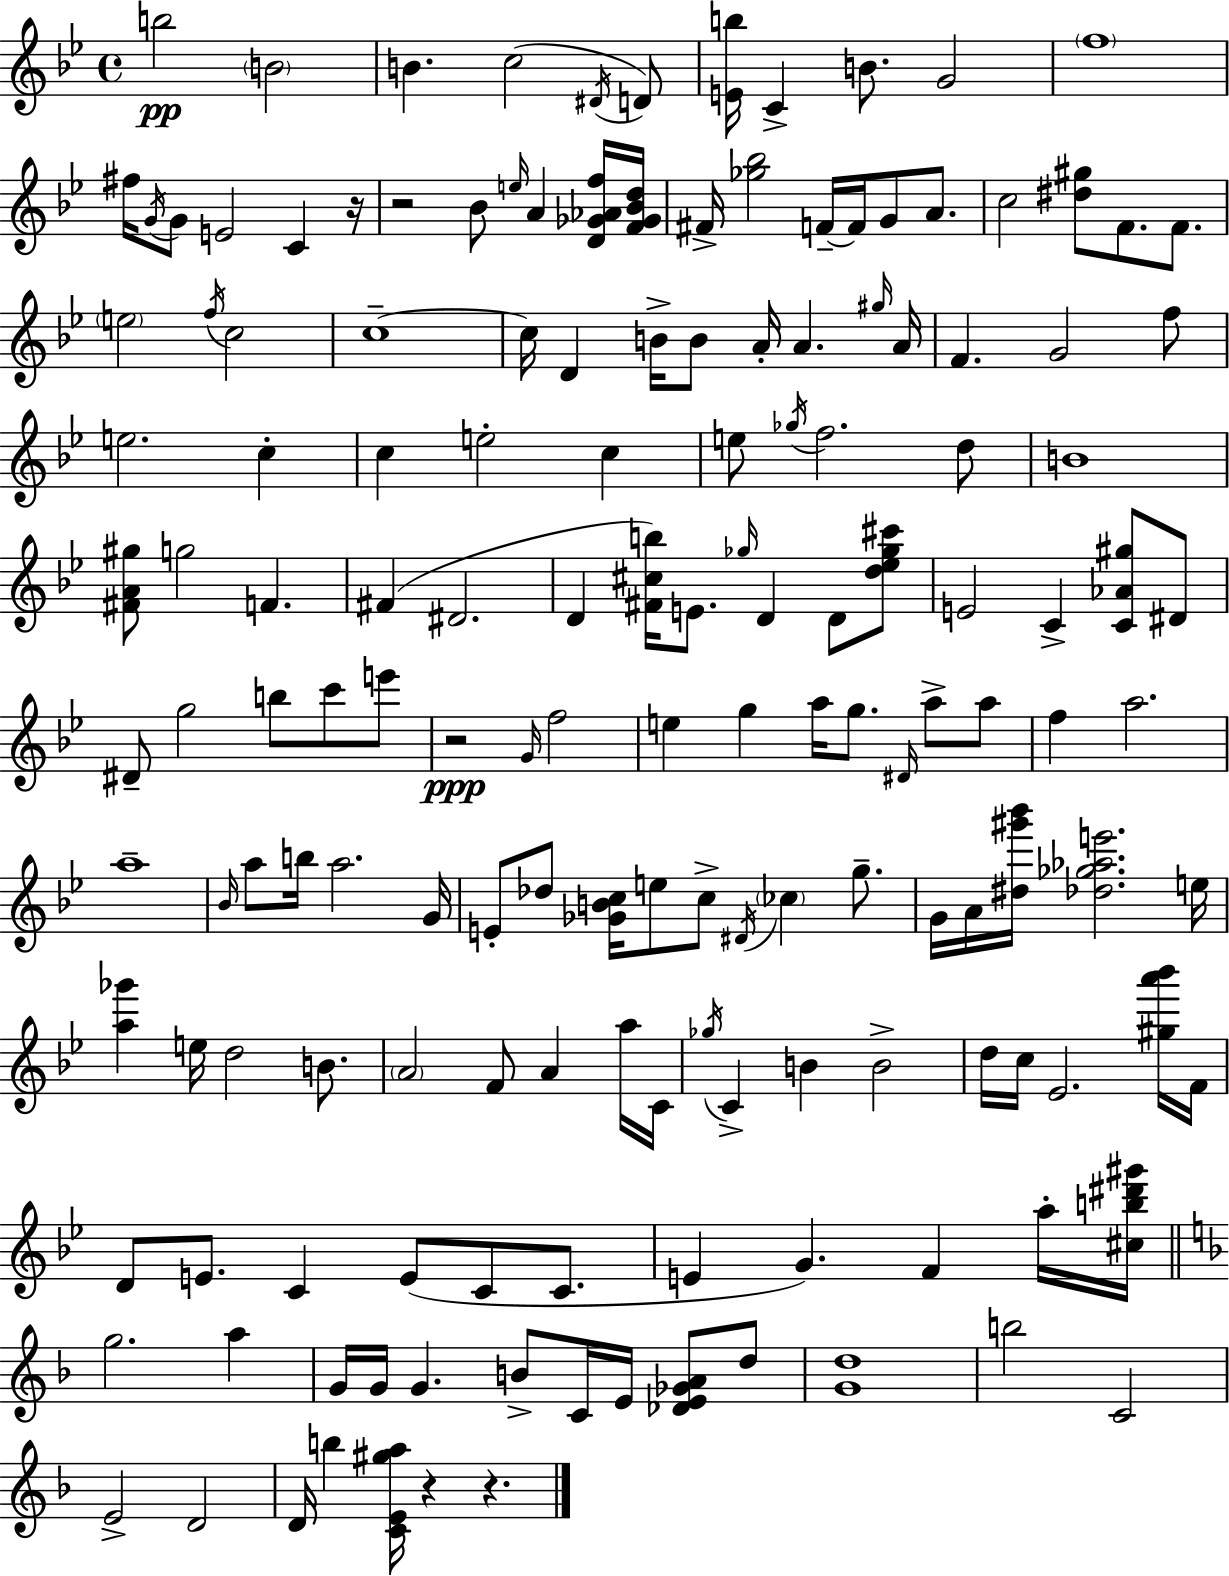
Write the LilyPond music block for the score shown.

{
  \clef treble
  \time 4/4
  \defaultTimeSignature
  \key bes \major
  b''2\pp \parenthesize b'2 | b'4. c''2( \acciaccatura { dis'16 } d'8) | <e' b''>16 c'4-> b'8. g'2 | \parenthesize f''1 | \break fis''16 \acciaccatura { g'16 } g'8 e'2 c'4 r16 | r2 bes'8 \grace { e''16 } a'4 <d' ges' aes' f''>16 <f' ges' bes' d''>16 | fis'16-> <ges'' bes''>2 f'16--~ f'16 g'8 a'8. | c''2 <dis'' gis''>8 f'8. f'8. | \break \parenthesize e''2 \acciaccatura { f''16 } c''2 | c''1--~ | c''16 d'4 b'16-> b'8 a'16-. a'4. \grace { gis''16 } a'16 | f'4. g'2 f''8 | \break e''2. c''4-. | c''4 e''2-. c''4 | e''8 \acciaccatura { ges''16 } f''2. d''8 | b'1 | \break <fis' a' gis''>8 g''2 f'4. | fis'4( dis'2. | d'4 <fis' cis'' b''>16) e'8. \grace { ges''16 } d'4 d'8 <d'' ees'' ges'' cis'''>8 | e'2 c'4-> <c' aes' gis''>8 dis'8 | \break dis'8-- g''2 b''8 c'''8 e'''8 | r2\ppp \grace { g'16 } f''2 | e''4 g''4 a''16 g''8. \grace { dis'16 } a''8-> a''8 | f''4 a''2. | \break a''1-- | \grace { bes'16 } a''8 b''16 a''2. g'16 | e'8-. des''8 <ges' b' c''>16 e''8 c''8-> \acciaccatura { dis'16 } \parenthesize ces''4 g''8.-- | g'16 a'16 <dis'' gis''' bes'''>16 <des'' ges'' aes'' e'''>2. e''16 | \break <a'' ges'''>4 e''16 d''2 b'8. | \parenthesize a'2 f'8 a'4 a''16 c'16 | \acciaccatura { ges''16 } c'4-> b'4 b'2-> | d''16 c''16 ees'2. <gis'' a''' bes'''>16 f'16 | \break d'8 e'8. c'4 e'8( c'8 c'8. | e'4 g'4.) f'4 a''16-. <cis'' b'' dis''' gis'''>16 | \bar "||" \break \key f \major g''2. a''4 | g'16 g'16 g'4. b'8-> c'16 e'16 <des' e' ges' a'>8 d''8 | <g' d''>1 | b''2 c'2 | \break e'2-> d'2 | d'16 b''4 <c' e' gis'' a''>16 r4 r4. | \bar "|."
}